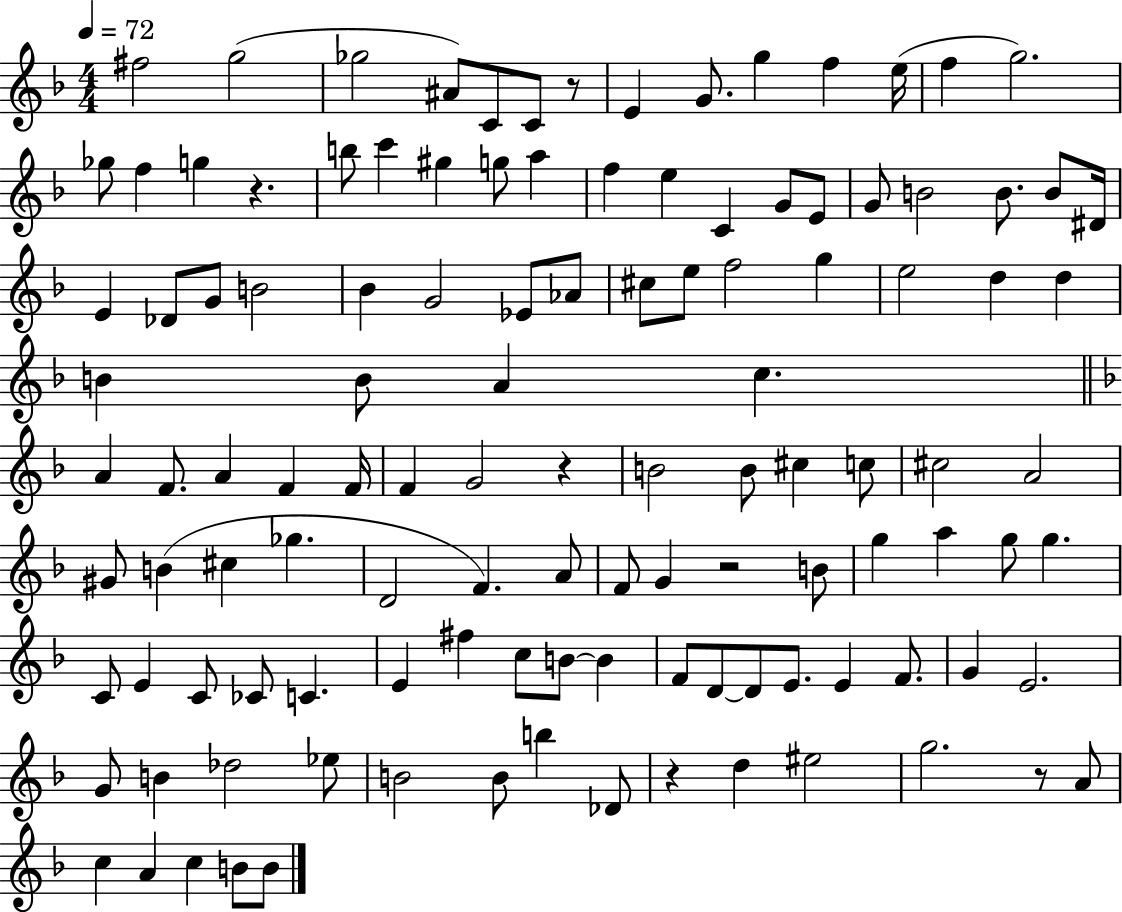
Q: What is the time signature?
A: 4/4